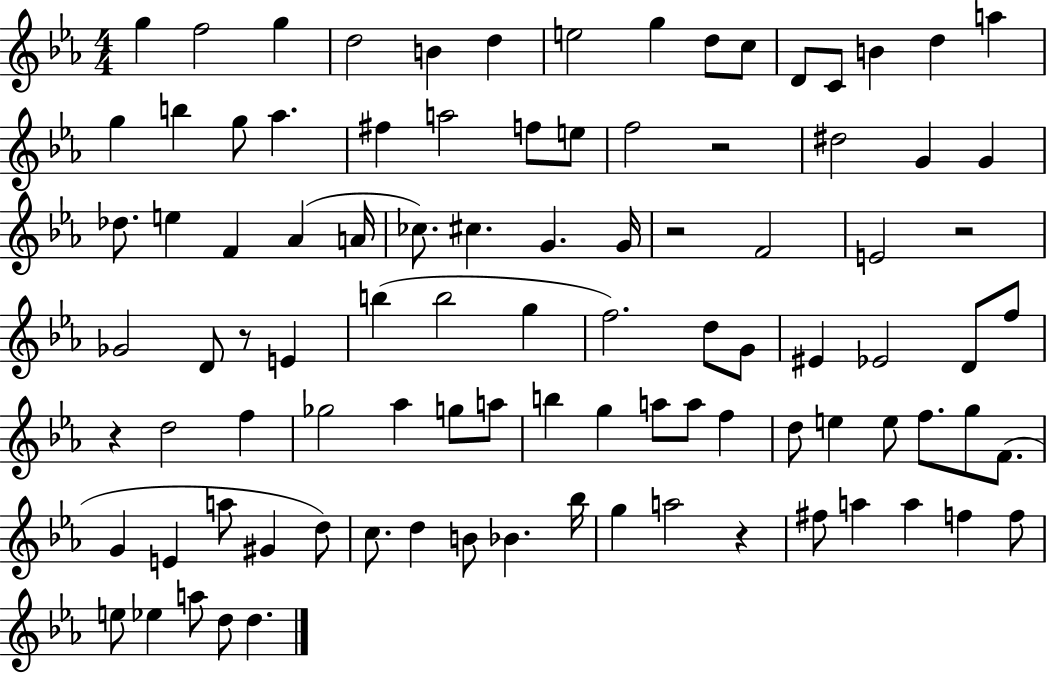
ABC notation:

X:1
T:
M:4/4
L:1/8
K:Eb
g2 f4 g2 | d4 =B2 d2 | =e4 g2 d c | D C =B2 d2 =a2 |
g2 =b2 g a3 | ^f2 =a4 =f =e | f4 z4 | ^d4 G2 G2 |
_d3/2 =e2 F2 (A2 =A/2 | _c3/2) ^c3 G3 G/2 | z4 F4 | =E4 z4 |
_G4 D z =E2 | (=b2 =b4 g2 | f6) d G | ^E2 _E4 D f |
z2 d4 f2 | _g4 a2 =g =a | =b2 g2 =a =a f2 | d =e2 =e f3/2 g (F3/2 |
G2 =E2 =a ^G2 d) | c3/2 d2 =B _B3 _b/2 | g2 =a4 z2 | ^f =a2 =a2 =f2 =f |
=e _e2 =a d d3 |]